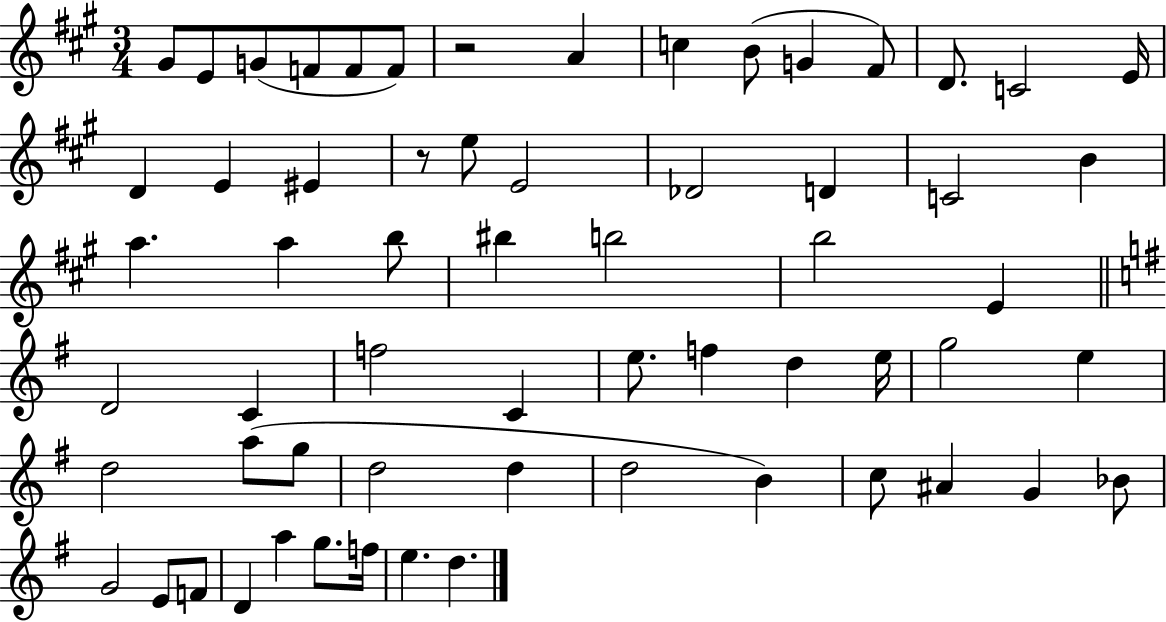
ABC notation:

X:1
T:
M:3/4
L:1/8
K:A
G E (=G =F =F =F) | z4 A2 | =c2 (B =G2 F) | D3/2 =C4 E/2 |
D2 E2 ^E2 | z e E4 | _D4 =D2 | =C4 B2 |
a3 a2 b | ^b2 =b4 | b4 E2 ||
K:G
D4 C2 | =f4 C2 | e3/2 =f2 d2 e/2 | g4 e2 |
d4 (a g | d4 d2 | d4 B2) | c ^A2 G2 _B |
G4 E =F | D2 a2 g3/2 =f/2 | e3 d3 |]